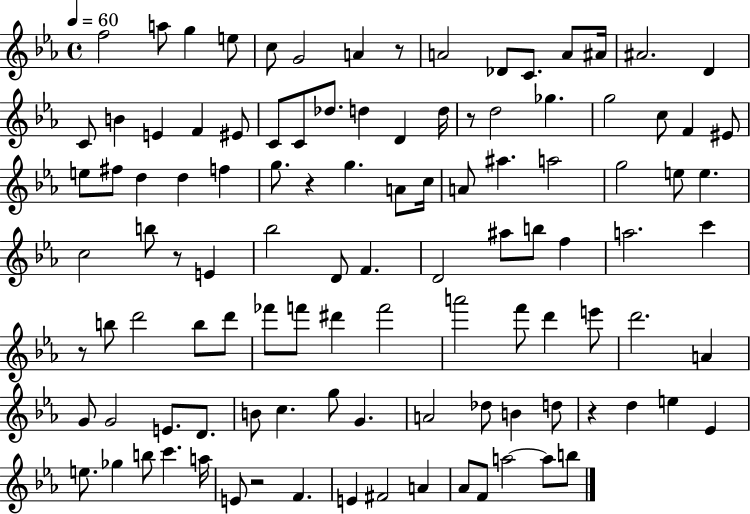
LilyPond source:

{
  \clef treble
  \time 4/4
  \defaultTimeSignature
  \key ees \major
  \tempo 4 = 60
  f''2 a''8 g''4 e''8 | c''8 g'2 a'4 r8 | a'2 des'8 c'8. a'8 ais'16 | ais'2. d'4 | \break c'8 b'4 e'4 f'4 eis'8 | c'8 c'8 des''8. d''4 d'4 d''16 | r8 d''2 ges''4. | g''2 c''8 f'4 eis'8 | \break e''8 fis''8 d''4 d''4 f''4 | g''8. r4 g''4. a'8 c''16 | a'8 ais''4. a''2 | g''2 e''8 e''4. | \break c''2 b''8 r8 e'4 | bes''2 d'8 f'4. | d'2 ais''8 b''8 f''4 | a''2. c'''4 | \break r8 b''8 d'''2 b''8 d'''8 | fes'''8 f'''8 dis'''4 f'''2 | a'''2 f'''8 d'''4 e'''8 | d'''2. a'4 | \break g'8 g'2 e'8. d'8. | b'8 c''4. g''8 g'4. | a'2 des''8 b'4 d''8 | r4 d''4 e''4 ees'4 | \break e''8. ges''4 b''8 c'''4. a''16 | e'8 r2 f'4. | e'4 fis'2 a'4 | aes'8 f'8 a''2~ a''8 b''8 | \break \bar "|."
}